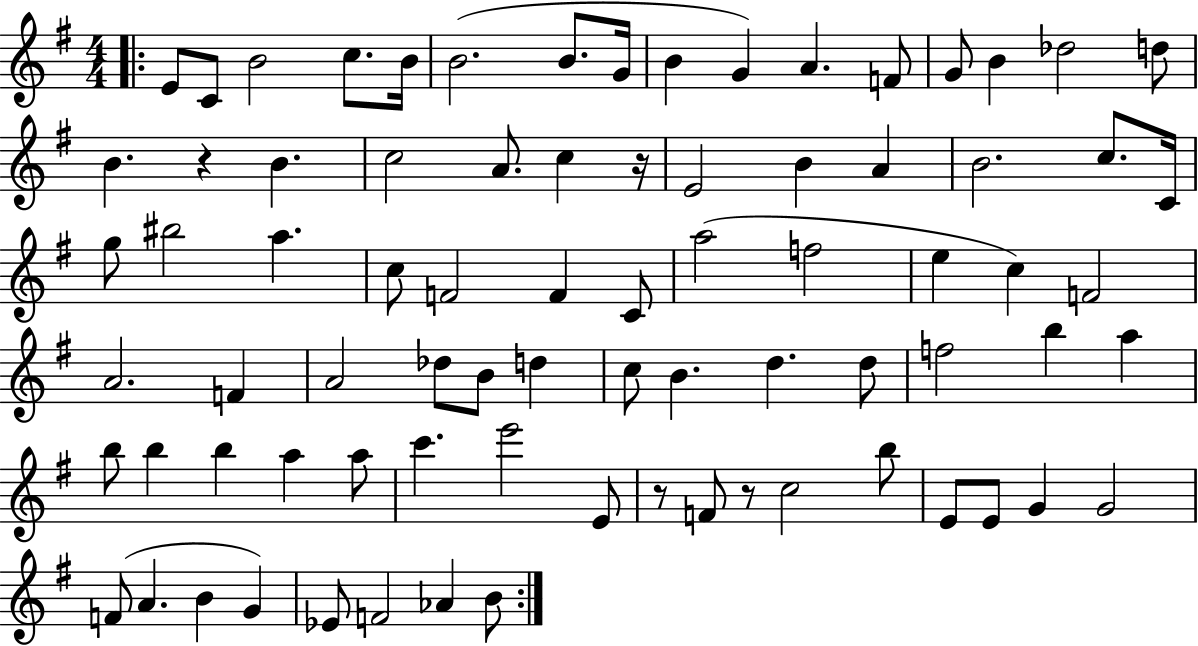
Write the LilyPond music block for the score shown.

{
  \clef treble
  \numericTimeSignature
  \time 4/4
  \key g \major
  \repeat volta 2 { \bar ".|:" e'8 c'8 b'2 c''8. b'16 | b'2.( b'8. g'16 | b'4 g'4) a'4. f'8 | g'8 b'4 des''2 d''8 | \break b'4. r4 b'4. | c''2 a'8. c''4 r16 | e'2 b'4 a'4 | b'2. c''8. c'16 | \break g''8 bis''2 a''4. | c''8 f'2 f'4 c'8 | a''2( f''2 | e''4 c''4) f'2 | \break a'2. f'4 | a'2 des''8 b'8 d''4 | c''8 b'4. d''4. d''8 | f''2 b''4 a''4 | \break b''8 b''4 b''4 a''4 a''8 | c'''4. e'''2 e'8 | r8 f'8 r8 c''2 b''8 | e'8 e'8 g'4 g'2 | \break f'8( a'4. b'4 g'4) | ees'8 f'2 aes'4 b'8 | }
}